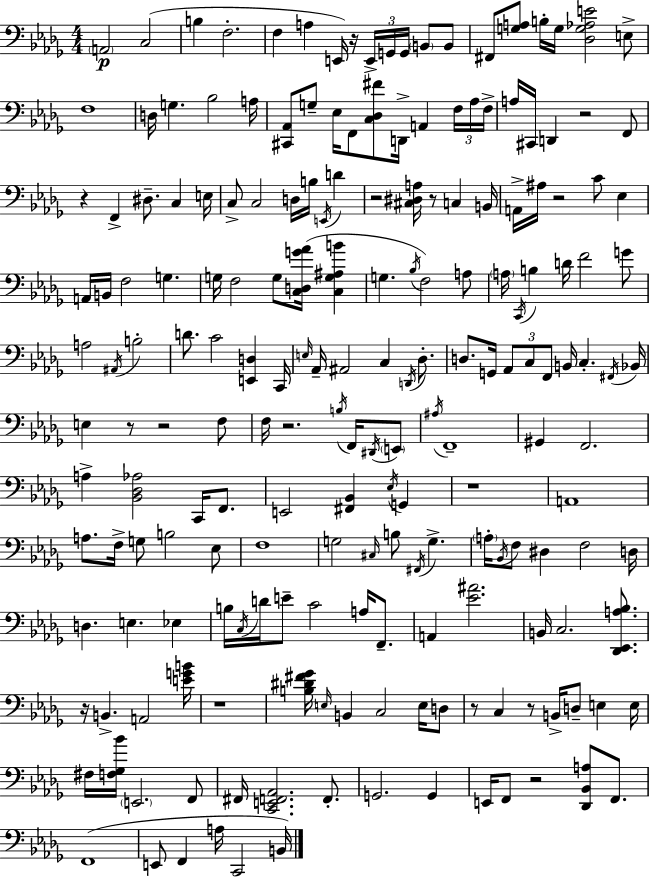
{
  \clef bass
  \numericTimeSignature
  \time 4/4
  \key bes \minor
  \parenthesize a,2\p c2( | b4 f2.-. | f4 a4 e,16) r16 \tuplet 3/2 { e,16-> g,16 g,16 } \parenthesize b,8 b,8 | fis,8 <g a>8 b16-. g16 <des g aes e'>2 e8-> | \break f1 | d16 g4. bes2 a16 | <cis, aes,>8 g8-- ees16 f,8 <c des fis'>8 d,16-> a,4 \tuplet 3/2 { f16 aes16 f16-> } | a16 cis,16 d,4 r2 f,8 | \break r4 f,4-> dis8.-- c4 e16 | c8-> c2 d16 b16 \acciaccatura { e,16 } d'4 | r2 <cis dis a>16 r8 c4 b,16 | a,16-> ais16 r2 c'8 ees4 | \break a,16 b,16 f2 g4. | g16 f2 g8 <c d g' aes'>16( <c g ais b'>4 | g4. \acciaccatura { bes16 }) f2 a8 | \parenthesize a16 \acciaccatura { c,16 } b4 d'16 f'2 g'8 | \break a2 \acciaccatura { ais,16 } b2-. | d'8. c'2 <e, d>4 c,16 | \grace { e16 } aes,16-- ais,2 c4 \acciaccatura { d,16 } des8.-. | d8. g,16 \tuplet 3/2 { aes,8 c8 f,8 } b,16 c4.-. \acciaccatura { fis,16 } bes,16 | \break e4 r8 r2 f8 | f16 r2. \acciaccatura { b16 } f,16 \acciaccatura { dis,16 } \parenthesize e,8 | \acciaccatura { ais16 } f,1-- | gis,4 f,2. | \break a4-> <bes, des aes>2 c,16 f,8. | e,2 <fis, bes,>4 \acciaccatura { ees16 } g,4 | r1 | a,1 | \break a8. f16-> g8 b2 ees8 | f1 | g2 \grace { cis16 } b8 \acciaccatura { fis,16 } g4.-> | \parenthesize a16-. \acciaccatura { bes,16 } f8 dis4 f2 d16 | \break d4. e4. ees4 | b16 \acciaccatura { c16 } d'16 e'8-- c'2 a16 f,8.-- | a,4 <ees' ais'>2. | b,16 c2. <des, ees, a bes>8. | \break r16 b,4.-> a,2 <e' g' b'>16 | r1 | <b dis' fis' ges'>16 \grace { e16 } b,4 c2 e16 d8 | r8 c4 r8 b,16-> d8-- e4 e16 | \break fis16 <f ges bes'>16 \parenthesize e,2. f,8 | fis,16 <c, e, f, aes,>2. f,8.-. | g,2. g,4 | e,16 f,8 r2 <des, bes, a>8 f,8. | \break f,1( | e,8 f,4 a16 c,2 b,16) | \bar "|."
}